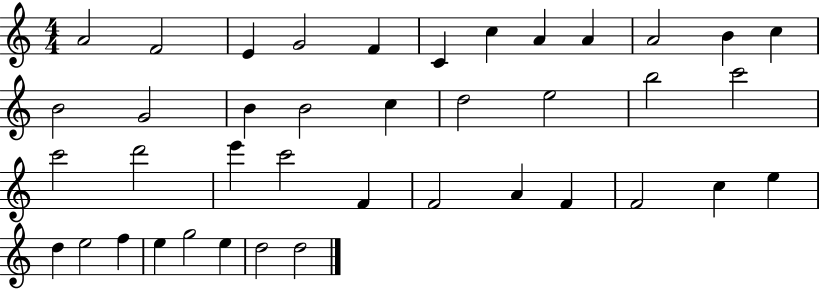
A4/h F4/h E4/q G4/h F4/q C4/q C5/q A4/q A4/q A4/h B4/q C5/q B4/h G4/h B4/q B4/h C5/q D5/h E5/h B5/h C6/h C6/h D6/h E6/q C6/h F4/q F4/h A4/q F4/q F4/h C5/q E5/q D5/q E5/h F5/q E5/q G5/h E5/q D5/h D5/h